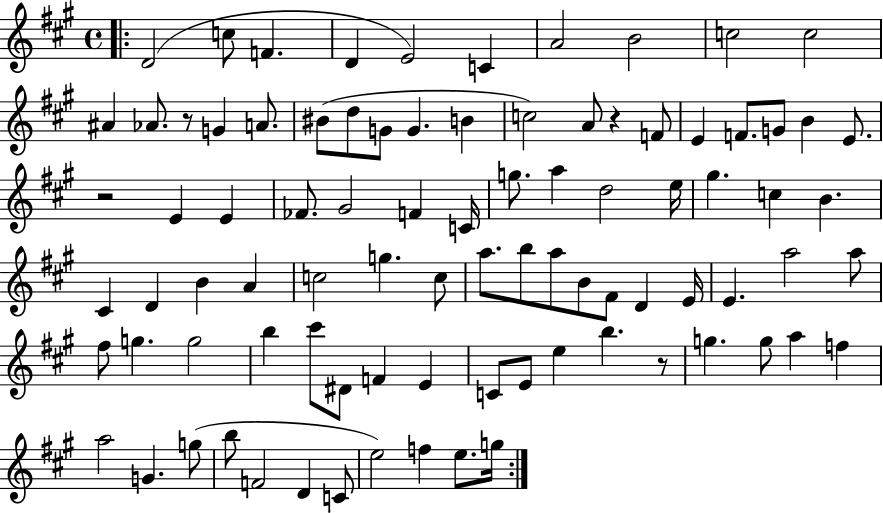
D4/h C5/e F4/q. D4/q E4/h C4/q A4/h B4/h C5/h C5/h A#4/q Ab4/e. R/e G4/q A4/e. B#4/e D5/e G4/e G4/q. B4/q C5/h A4/e R/q F4/e E4/q F4/e. G4/e B4/q E4/e. R/h E4/q E4/q Fb4/e. G#4/h F4/q C4/s G5/e. A5/q D5/h E5/s G#5/q. C5/q B4/q. C#4/q D4/q B4/q A4/q C5/h G5/q. C5/e A5/e. B5/e A5/e B4/e F#4/e D4/q E4/s E4/q. A5/h A5/e F#5/e G5/q. G5/h B5/q C#6/e D#4/e F4/q E4/q C4/e E4/e E5/q B5/q. R/e G5/q. G5/e A5/q F5/q A5/h G4/q. G5/e B5/e F4/h D4/q C4/e E5/h F5/q E5/e. G5/s